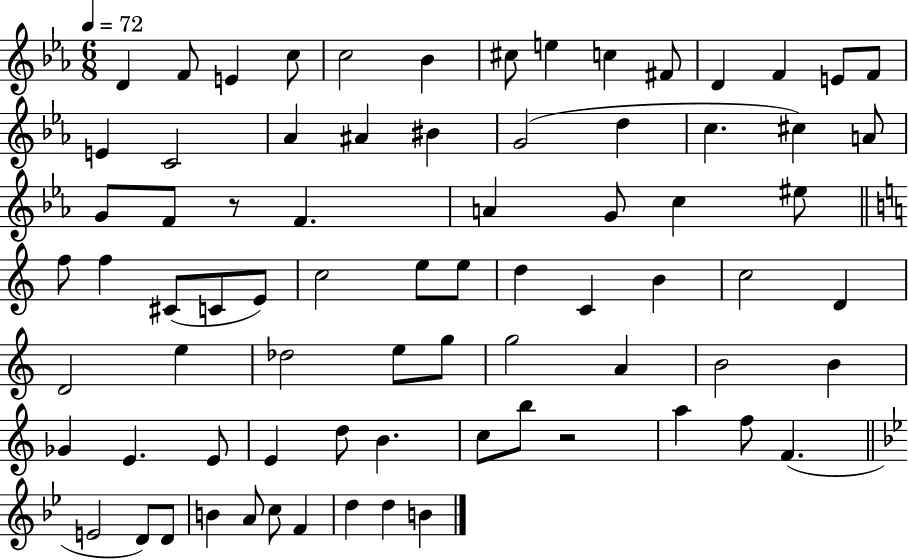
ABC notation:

X:1
T:
M:6/8
L:1/8
Q:1/4=72
K:Eb
D2 F =E2 c | c4 B2 | ^c =e2 =c2 ^F | D2 F2 =E F |
=E2 C4 | A2 ^A2 ^B2 | (G4 d2 | c3 ^c2) =A |
G F z F3 | =A2 G c2 ^e ||
K:C
f f2 (^C =C E) | c4 e e | d2 C2 B2 | c4 D2 |
D4 e2 | _d4 e g | g4 A2 | B4 B2 |
_G2 E3 E | E2 d B3 | c b z4 | a2 f (F3 ||
K:Gm
=E4 D) D | =B2 A c F2 | d2 d2 =B2 |]